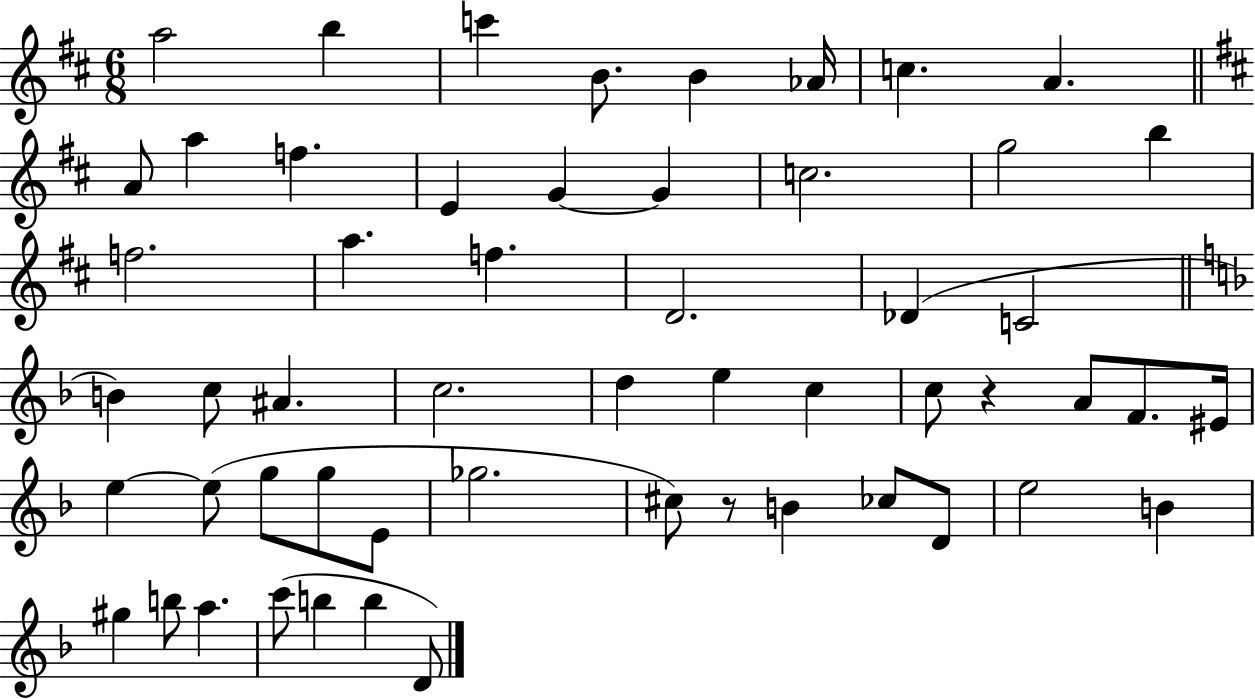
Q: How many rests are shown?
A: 2